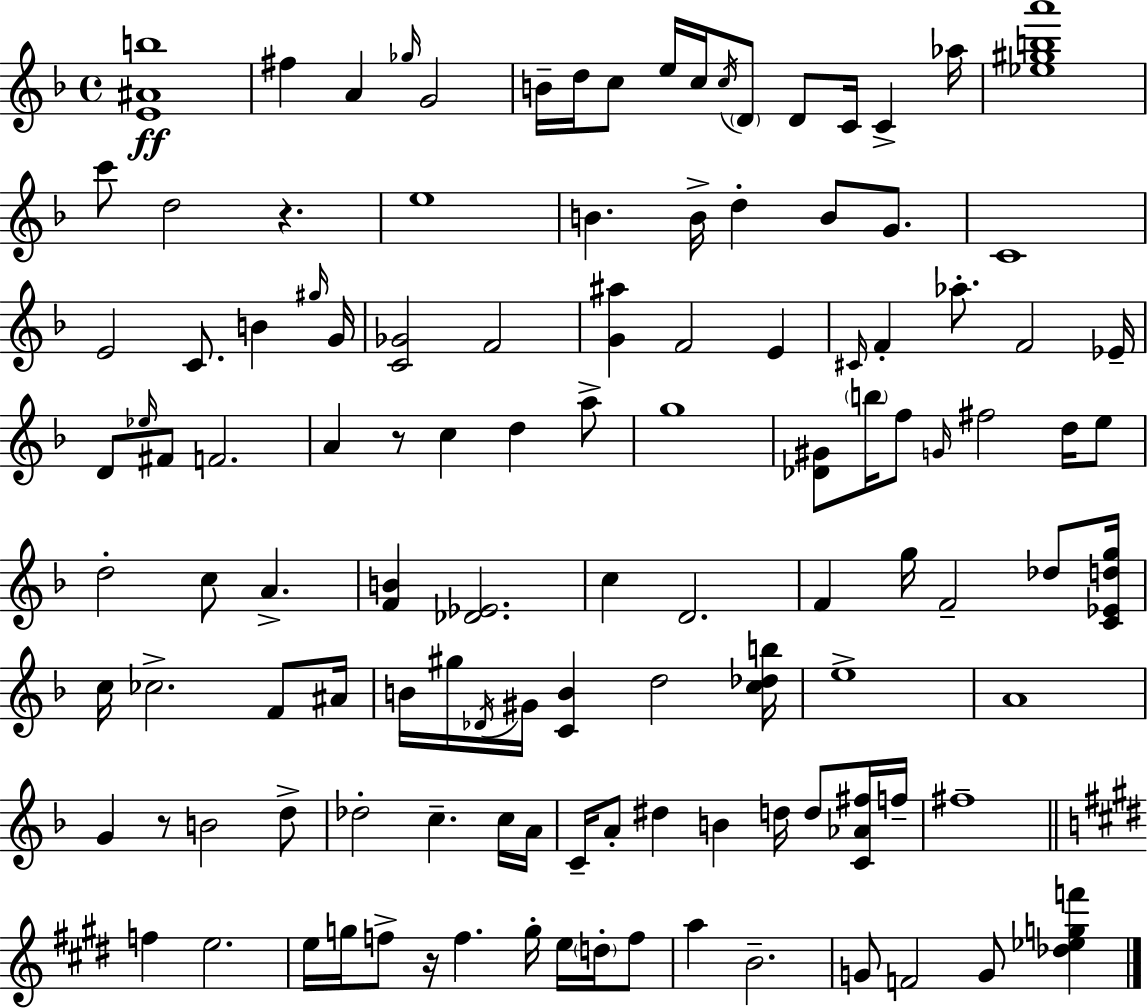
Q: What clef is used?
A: treble